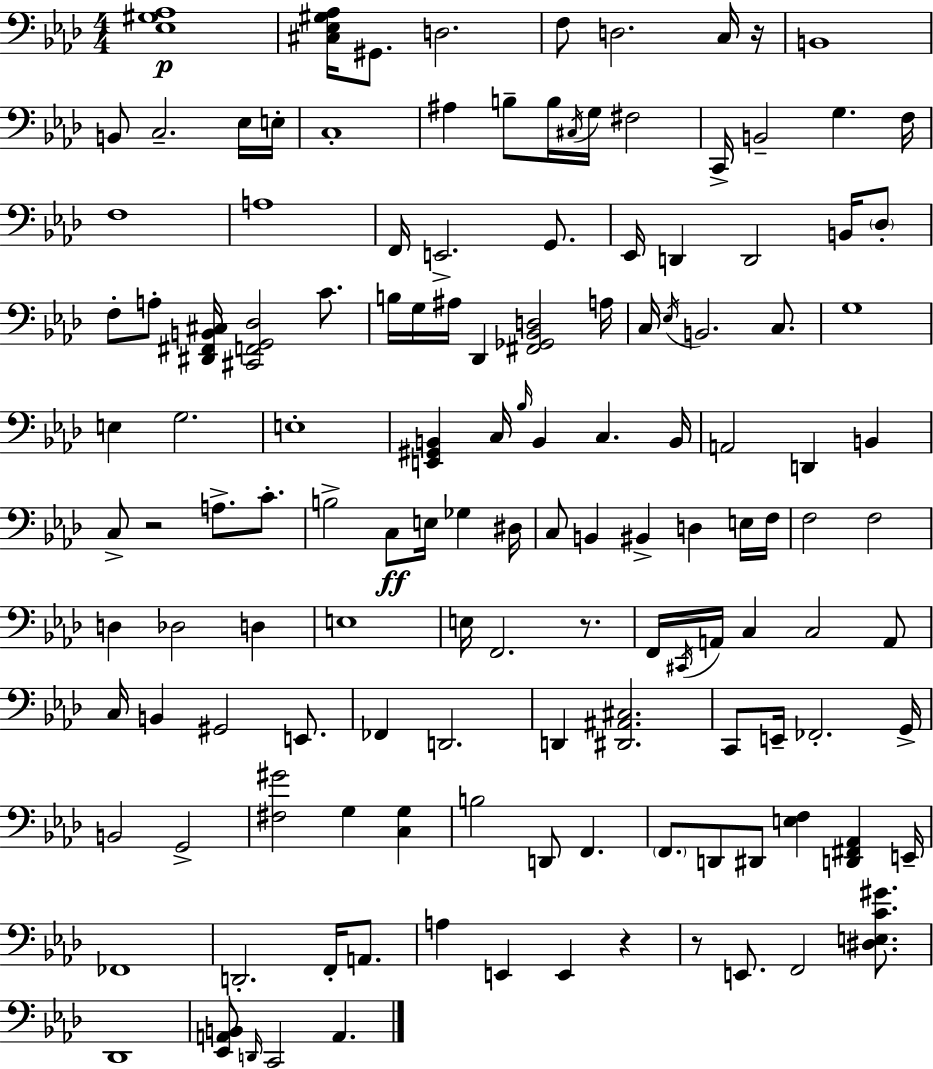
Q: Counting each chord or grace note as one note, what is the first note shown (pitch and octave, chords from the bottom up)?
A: [Eb3,G#3,Ab3]